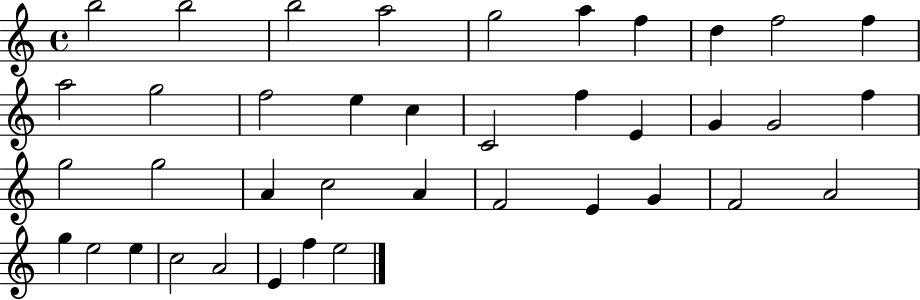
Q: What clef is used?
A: treble